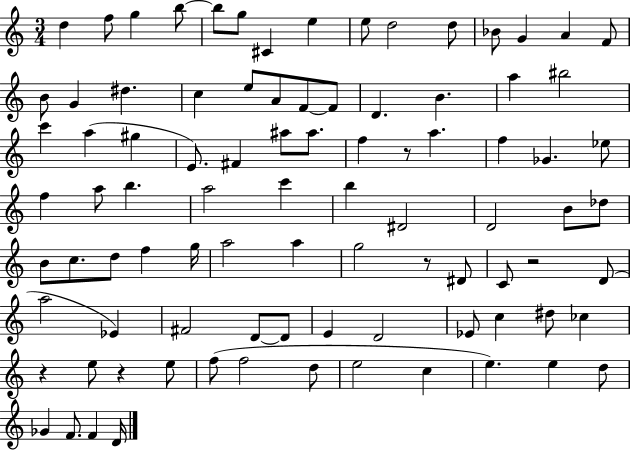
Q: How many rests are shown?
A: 5